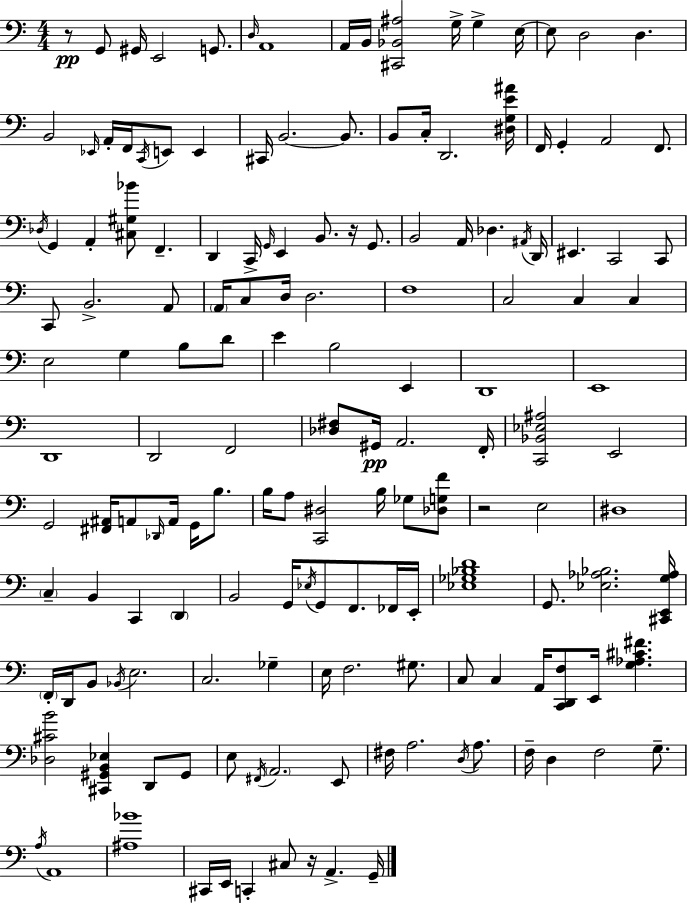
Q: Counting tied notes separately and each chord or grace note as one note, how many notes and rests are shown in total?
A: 156